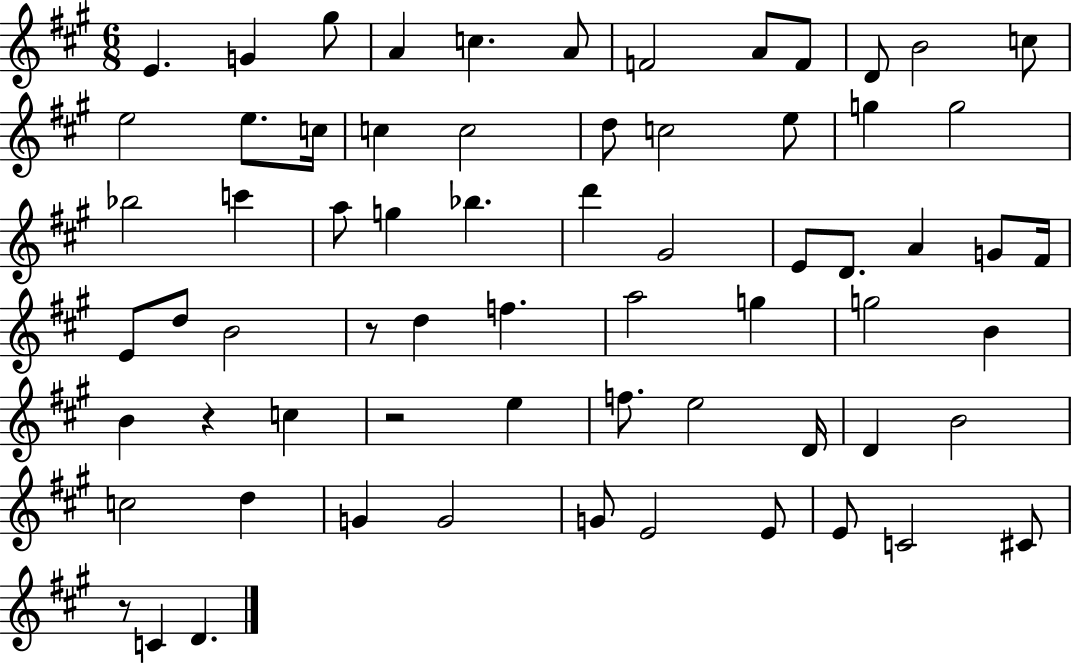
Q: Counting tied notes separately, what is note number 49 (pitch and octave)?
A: D4